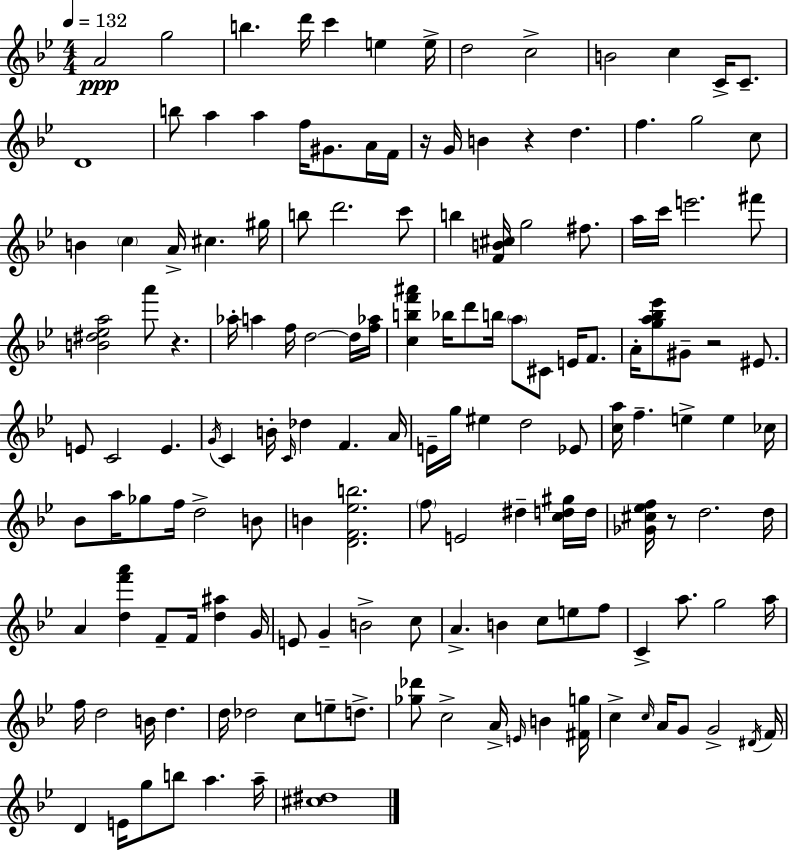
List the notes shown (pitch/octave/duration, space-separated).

A4/h G5/h B5/q. D6/s C6/q E5/q E5/s D5/h C5/h B4/h C5/q C4/s C4/e. D4/w B5/e A5/q A5/q F5/s G#4/e. A4/s F4/s R/s G4/s B4/q R/q D5/q. F5/q. G5/h C5/e B4/q C5/q A4/s C#5/q. G#5/s B5/e D6/h. C6/e B5/q [F4,B4,C#5]/s G5/h F#5/e. A5/s C6/s E6/h. F#6/e [B4,D#5,Eb5,A5]/h A6/e R/q. Ab5/s A5/q F5/s D5/h D5/s [F5,Ab5]/s [C5,B5,F6,A#6]/q Bb5/s D6/e B5/s A5/e C#4/e E4/s F4/e. A4/s [G5,A5,Bb5,Eb6]/e G#4/e R/h E#4/e. E4/e C4/h E4/q. {G4/s} C4/q B4/s {C4/s} Db5/q F4/q. A4/s E4/s G5/s E#5/q D5/h Eb4/e [C5,A5]/s F5/q. E5/q E5/q Cb5/s Bb4/e A5/s Gb5/e F5/s D5/h B4/e B4/q [D4,F4,Eb5,B5]/h. F5/e E4/h D#5/q [C5,D5,G#5]/s D5/s [Gb4,C#5,Eb5,F5]/s R/e D5/h. D5/s A4/q [D5,F6,A6]/q F4/e F4/s [D5,A#5]/q G4/s E4/e G4/q B4/h C5/e A4/q. B4/q C5/e E5/e F5/e C4/q A5/e. G5/h A5/s F5/s D5/h B4/s D5/q. D5/s Db5/h C5/e E5/e D5/e. [Gb5,Db6]/e C5/h A4/s {E4/s} B4/q [F#4,G5]/s C5/q {C5/s} A4/s G4/e G4/h {D#4/s} F4/s D4/q E4/s G5/e B5/e A5/q. A5/s [C#5,D#5]/w